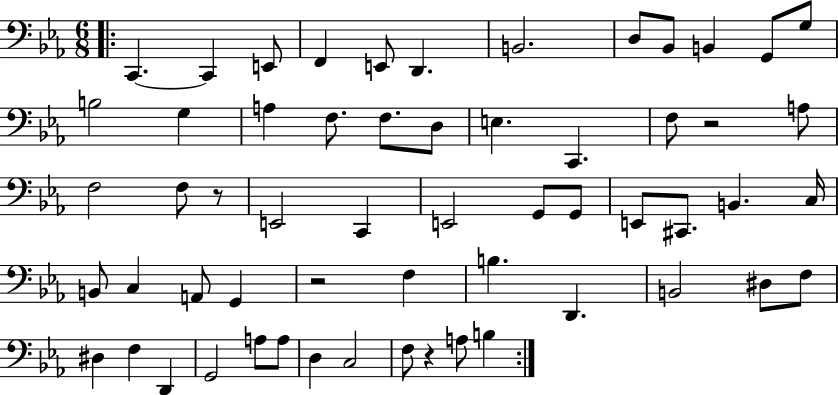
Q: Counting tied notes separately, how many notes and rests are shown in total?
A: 58